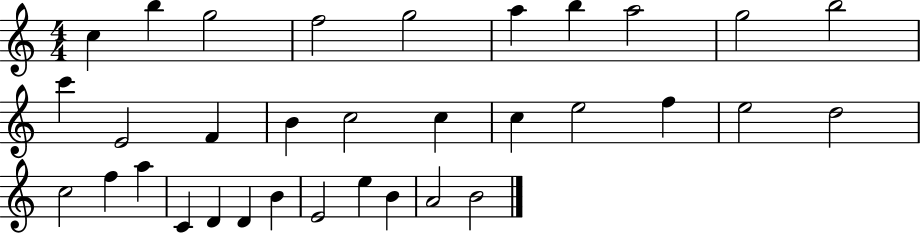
C5/q B5/q G5/h F5/h G5/h A5/q B5/q A5/h G5/h B5/h C6/q E4/h F4/q B4/q C5/h C5/q C5/q E5/h F5/q E5/h D5/h C5/h F5/q A5/q C4/q D4/q D4/q B4/q E4/h E5/q B4/q A4/h B4/h